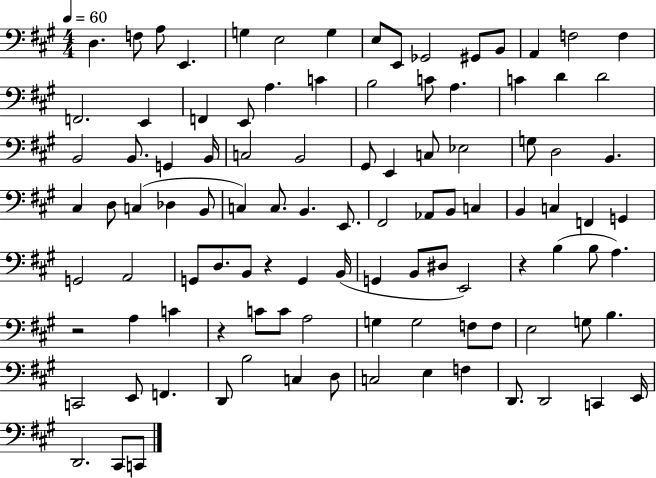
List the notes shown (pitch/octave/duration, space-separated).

D3/q. F3/e A3/e E2/q. G3/q E3/h G3/q E3/e E2/e Gb2/h G#2/e B2/e A2/q F3/h F3/q F2/h. E2/q F2/q E2/e A3/q. C4/q B3/h C4/e A3/q. C4/q D4/q D4/h B2/h B2/e. G2/q B2/s C3/h B2/h G#2/e E2/q C3/e Eb3/h G3/e D3/h B2/q. C#3/q D3/e C3/q Db3/q B2/e C3/q C3/e. B2/q. E2/e. F#2/h Ab2/e B2/e C3/q B2/q C3/q F2/q G2/q G2/h A2/h G2/e D3/e. B2/e R/q G2/q B2/s G2/q B2/e D#3/e E2/h R/q B3/q B3/e A3/q. R/h A3/q C4/q R/q C4/e C4/e A3/h G3/q G3/h F3/e F3/e E3/h G3/e B3/q. C2/h E2/e F2/q. D2/e B3/h C3/q D3/e C3/h E3/q F3/q D2/e. D2/h C2/q E2/s D2/h. C#2/e C2/e